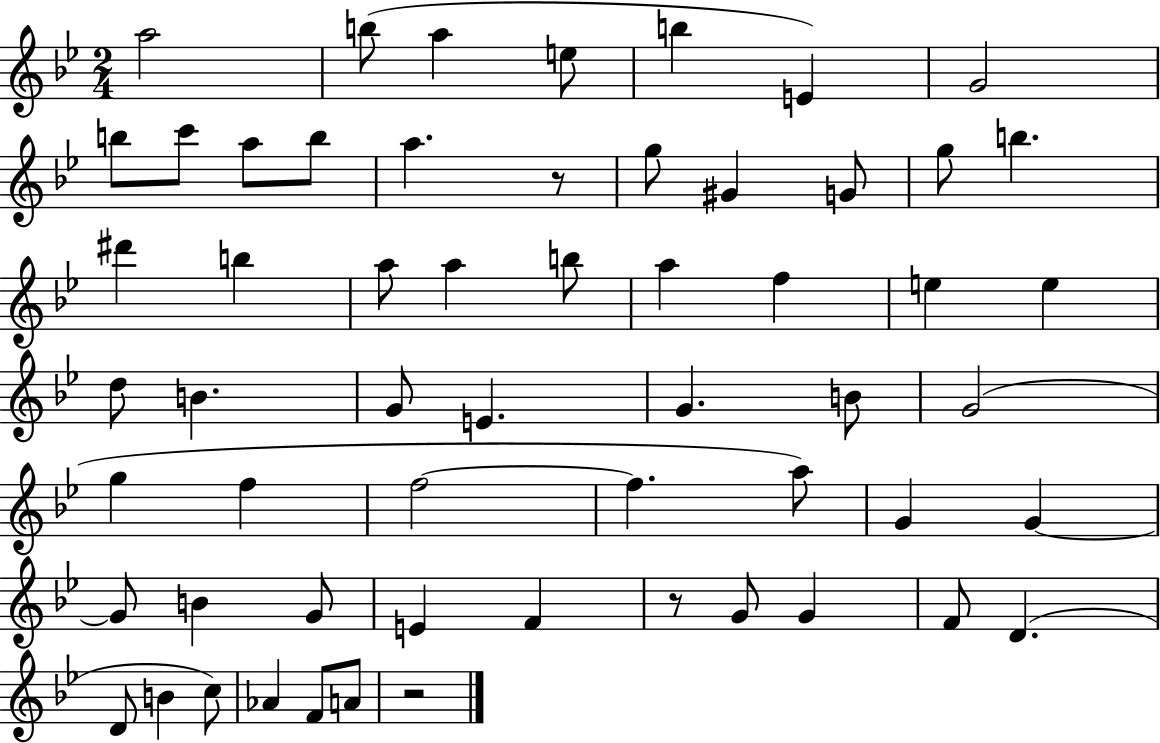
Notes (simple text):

A5/h B5/e A5/q E5/e B5/q E4/q G4/h B5/e C6/e A5/e B5/e A5/q. R/e G5/e G#4/q G4/e G5/e B5/q. D#6/q B5/q A5/e A5/q B5/e A5/q F5/q E5/q E5/q D5/e B4/q. G4/e E4/q. G4/q. B4/e G4/h G5/q F5/q F5/h F5/q. A5/e G4/q G4/q G4/e B4/q G4/e E4/q F4/q R/e G4/e G4/q F4/e D4/q. D4/e B4/q C5/e Ab4/q F4/e A4/e R/h